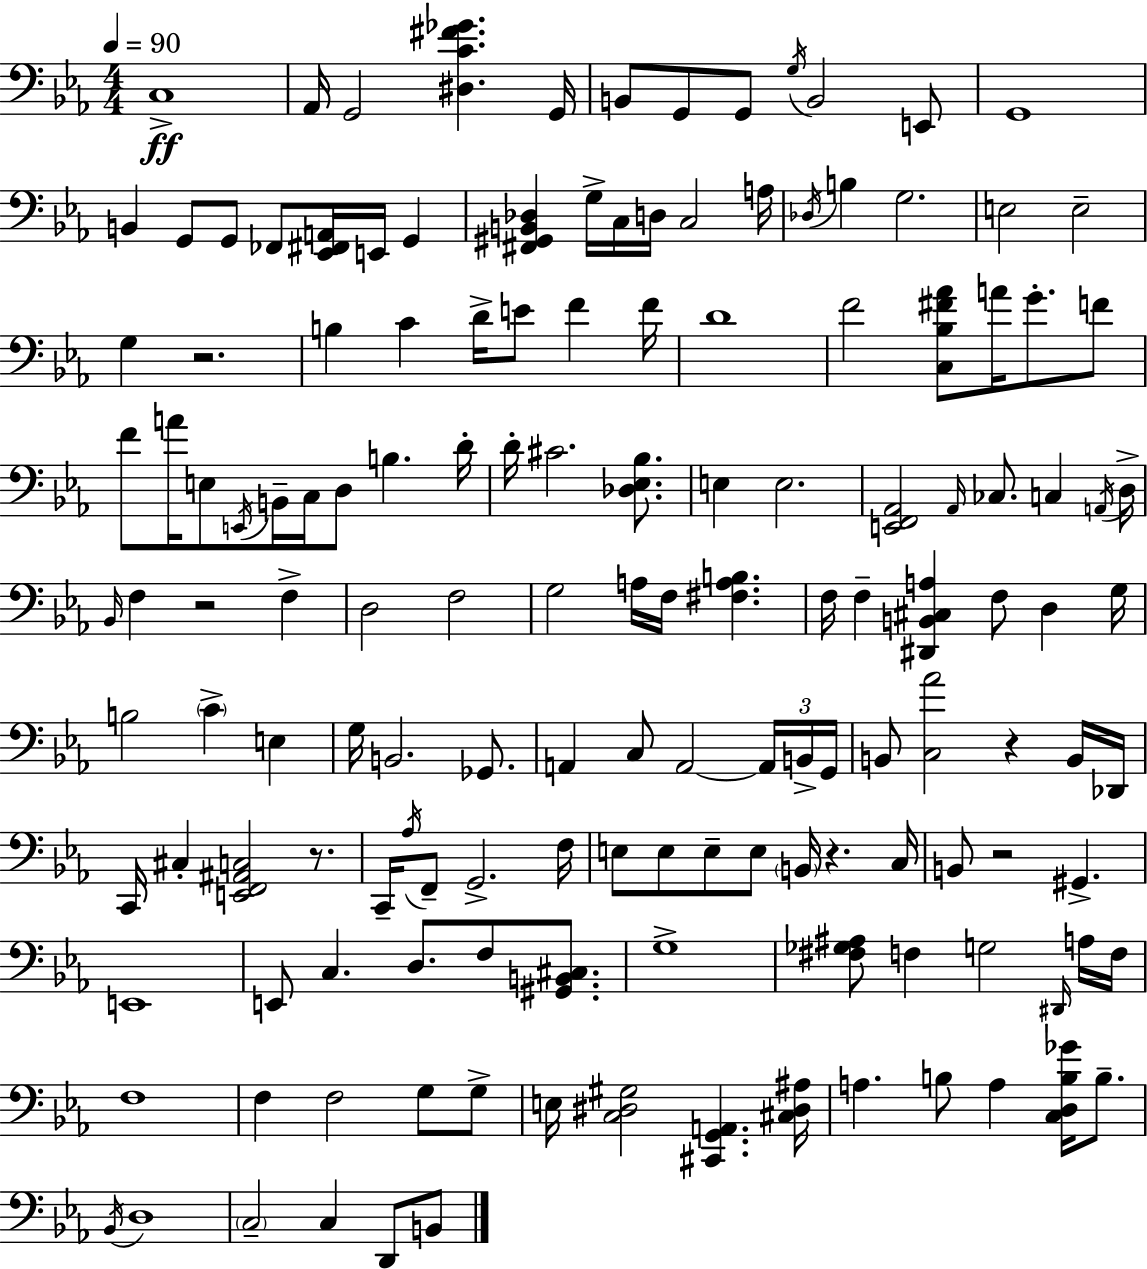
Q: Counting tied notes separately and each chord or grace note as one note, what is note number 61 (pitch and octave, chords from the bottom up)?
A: C3